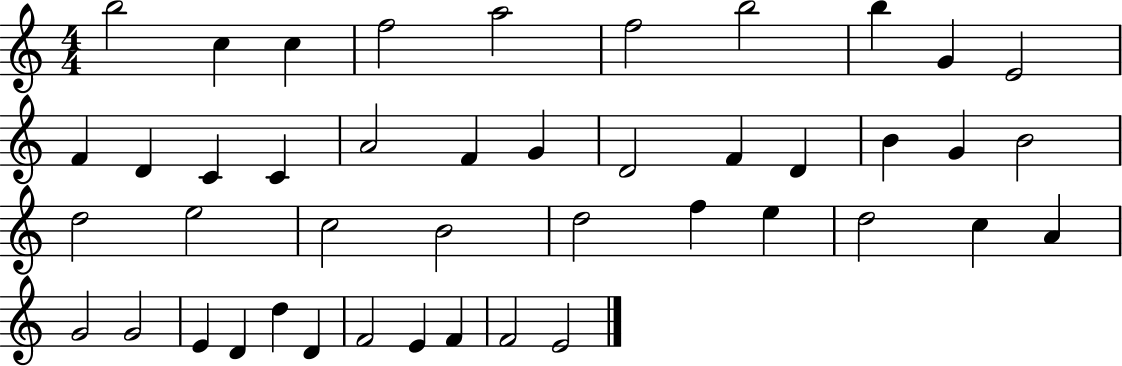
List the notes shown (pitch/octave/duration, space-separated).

B5/h C5/q C5/q F5/h A5/h F5/h B5/h B5/q G4/q E4/h F4/q D4/q C4/q C4/q A4/h F4/q G4/q D4/h F4/q D4/q B4/q G4/q B4/h D5/h E5/h C5/h B4/h D5/h F5/q E5/q D5/h C5/q A4/q G4/h G4/h E4/q D4/q D5/q D4/q F4/h E4/q F4/q F4/h E4/h